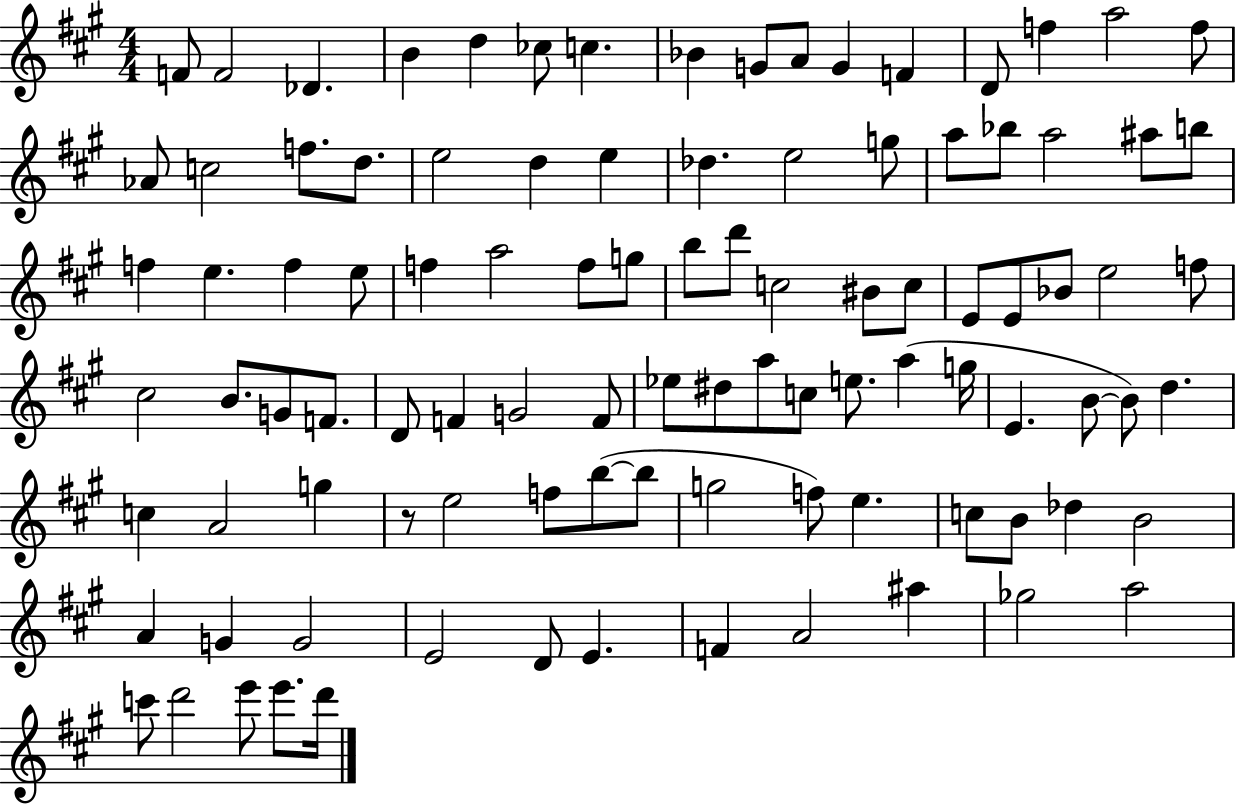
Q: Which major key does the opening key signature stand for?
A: A major